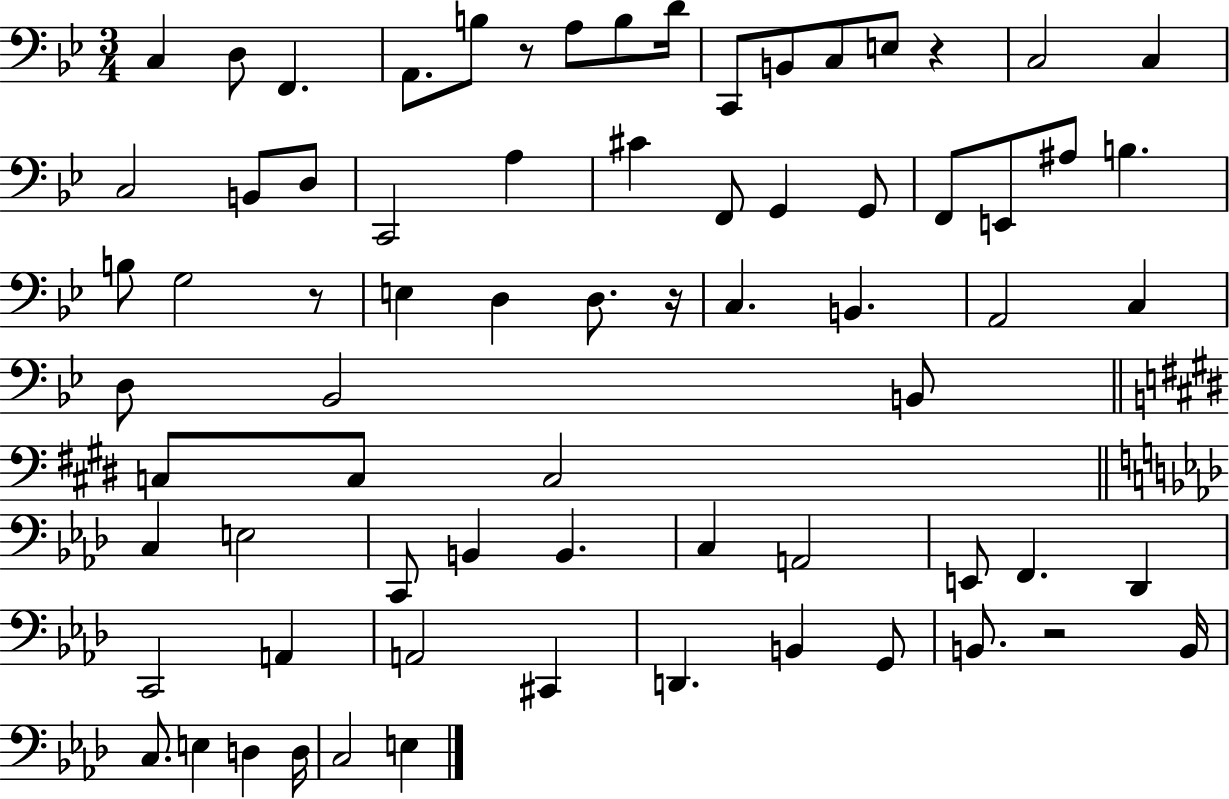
{
  \clef bass
  \numericTimeSignature
  \time 3/4
  \key bes \major
  c4 d8 f,4. | a,8. b8 r8 a8 b8 d'16 | c,8 b,8 c8 e8 r4 | c2 c4 | \break c2 b,8 d8 | c,2 a4 | cis'4 f,8 g,4 g,8 | f,8 e,8 ais8 b4. | \break b8 g2 r8 | e4 d4 d8. r16 | c4. b,4. | a,2 c4 | \break d8 bes,2 b,8 | \bar "||" \break \key e \major c8 c8 c2 | \bar "||" \break \key f \minor c4 e2 | c,8 b,4 b,4. | c4 a,2 | e,8 f,4. des,4 | \break c,2 a,4 | a,2 cis,4 | d,4. b,4 g,8 | b,8. r2 b,16 | \break c8. e4 d4 d16 | c2 e4 | \bar "|."
}